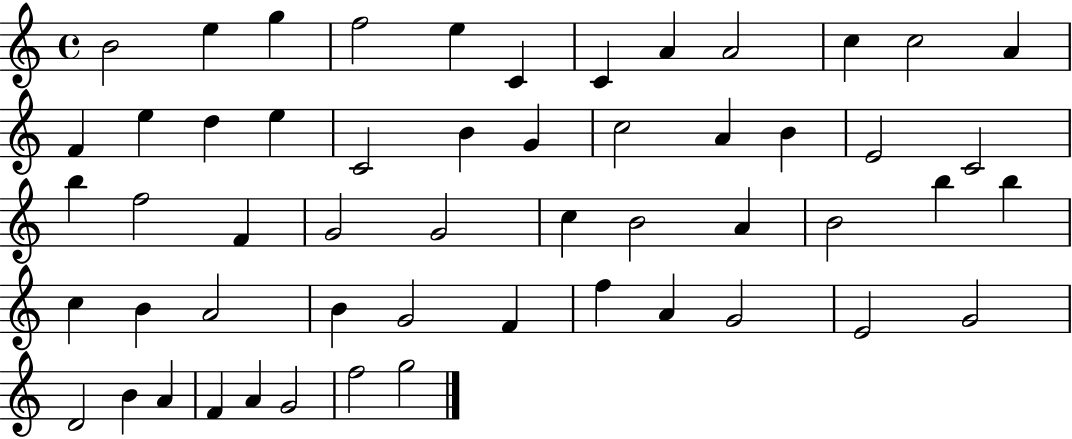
B4/h E5/q G5/q F5/h E5/q C4/q C4/q A4/q A4/h C5/q C5/h A4/q F4/q E5/q D5/q E5/q C4/h B4/q G4/q C5/h A4/q B4/q E4/h C4/h B5/q F5/h F4/q G4/h G4/h C5/q B4/h A4/q B4/h B5/q B5/q C5/q B4/q A4/h B4/q G4/h F4/q F5/q A4/q G4/h E4/h G4/h D4/h B4/q A4/q F4/q A4/q G4/h F5/h G5/h